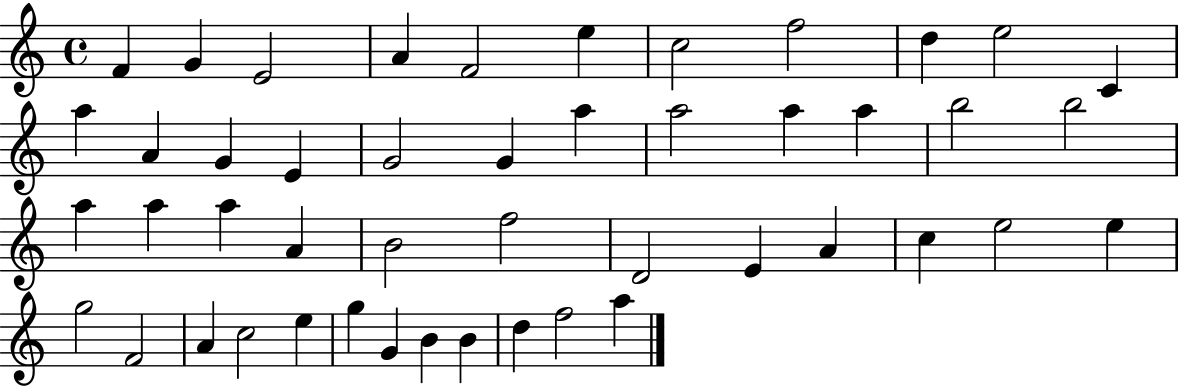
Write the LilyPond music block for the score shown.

{
  \clef treble
  \time 4/4
  \defaultTimeSignature
  \key c \major
  f'4 g'4 e'2 | a'4 f'2 e''4 | c''2 f''2 | d''4 e''2 c'4 | \break a''4 a'4 g'4 e'4 | g'2 g'4 a''4 | a''2 a''4 a''4 | b''2 b''2 | \break a''4 a''4 a''4 a'4 | b'2 f''2 | d'2 e'4 a'4 | c''4 e''2 e''4 | \break g''2 f'2 | a'4 c''2 e''4 | g''4 g'4 b'4 b'4 | d''4 f''2 a''4 | \break \bar "|."
}